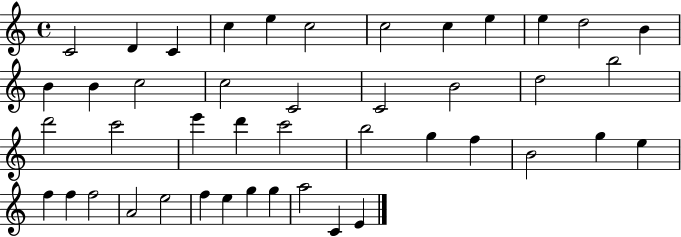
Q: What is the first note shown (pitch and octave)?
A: C4